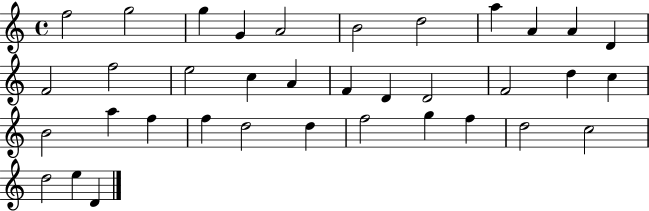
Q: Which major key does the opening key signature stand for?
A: C major